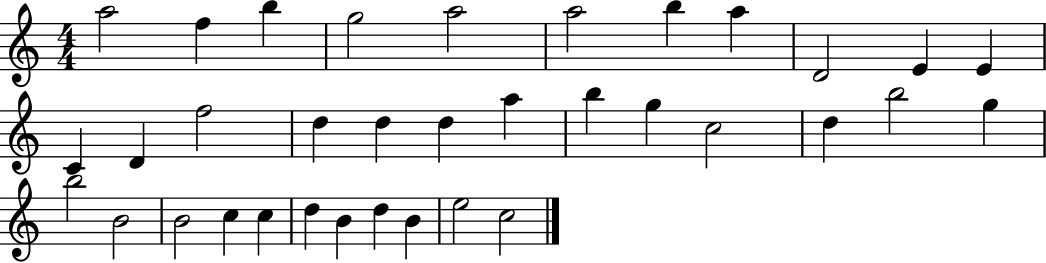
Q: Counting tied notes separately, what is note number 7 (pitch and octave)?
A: B5